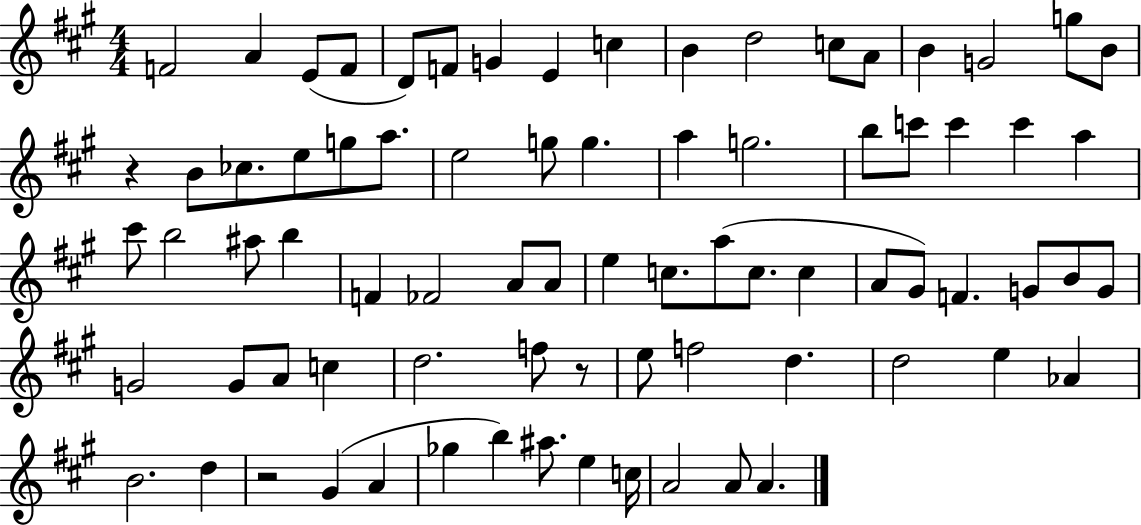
F4/h A4/q E4/e F4/e D4/e F4/e G4/q E4/q C5/q B4/q D5/h C5/e A4/e B4/q G4/h G5/e B4/e R/q B4/e Cb5/e. E5/e G5/e A5/e. E5/h G5/e G5/q. A5/q G5/h. B5/e C6/e C6/q C6/q A5/q C#6/e B5/h A#5/e B5/q F4/q Fb4/h A4/e A4/e E5/q C5/e. A5/e C5/e. C5/q A4/e G#4/e F4/q. G4/e B4/e G4/e G4/h G4/e A4/e C5/q D5/h. F5/e R/e E5/e F5/h D5/q. D5/h E5/q Ab4/q B4/h. D5/q R/h G#4/q A4/q Gb5/q B5/q A#5/e. E5/q C5/s A4/h A4/e A4/q.